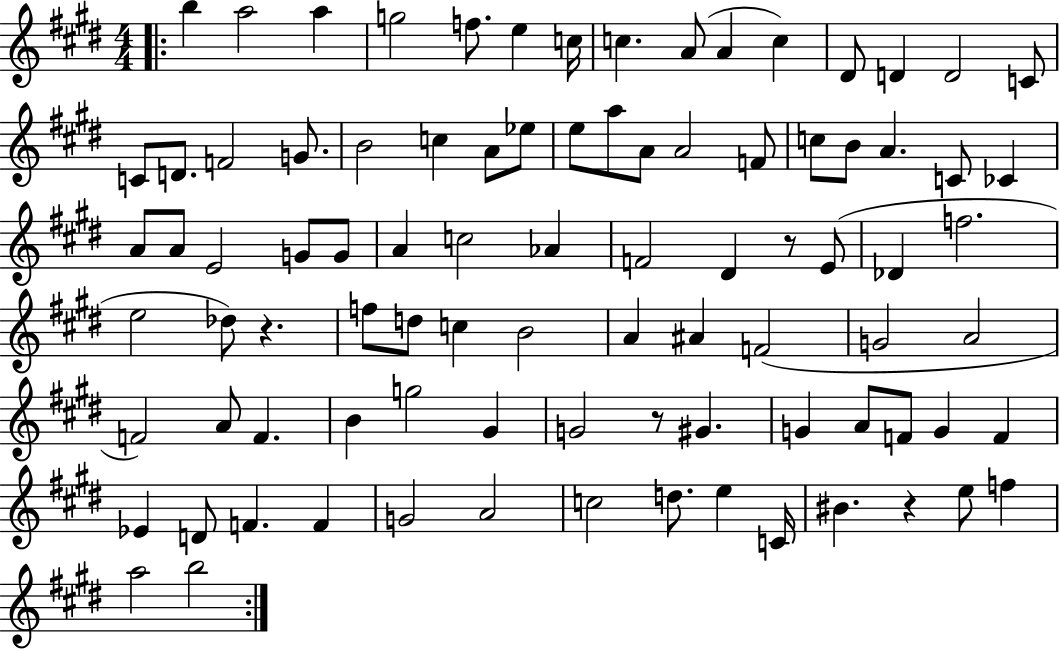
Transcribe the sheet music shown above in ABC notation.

X:1
T:
M:4/4
L:1/8
K:E
|: b2 a4 a2 | =g4 =f3/2 e2 =c/2 | =c3 (A A2 =c2) | D =D2 =D4 =C |
=C =D3/2 =F4 =G3/2 | B4 =c2 A _e | e a A A4 =F | =c B A3 =C _C2 |
A A E4 =G =G | A2 =c4 _A2 | =F4 D2 z (E | _D2 =f6 |
e4 _d) z3 | =f =d =c2 B4 | A2 ^A2 (=F4 | =G4 A4 |
=F4) A =F3 | B2 =g4 ^G2 | =G4 z ^G3 | =G2 A =F =G2 =F2 |
_E2 =D =F3 =F2 | =G4 A4 | =c4 =d3/2 e2 =C/2 | ^B3 z2 e =f2 |
a4 b4 :|